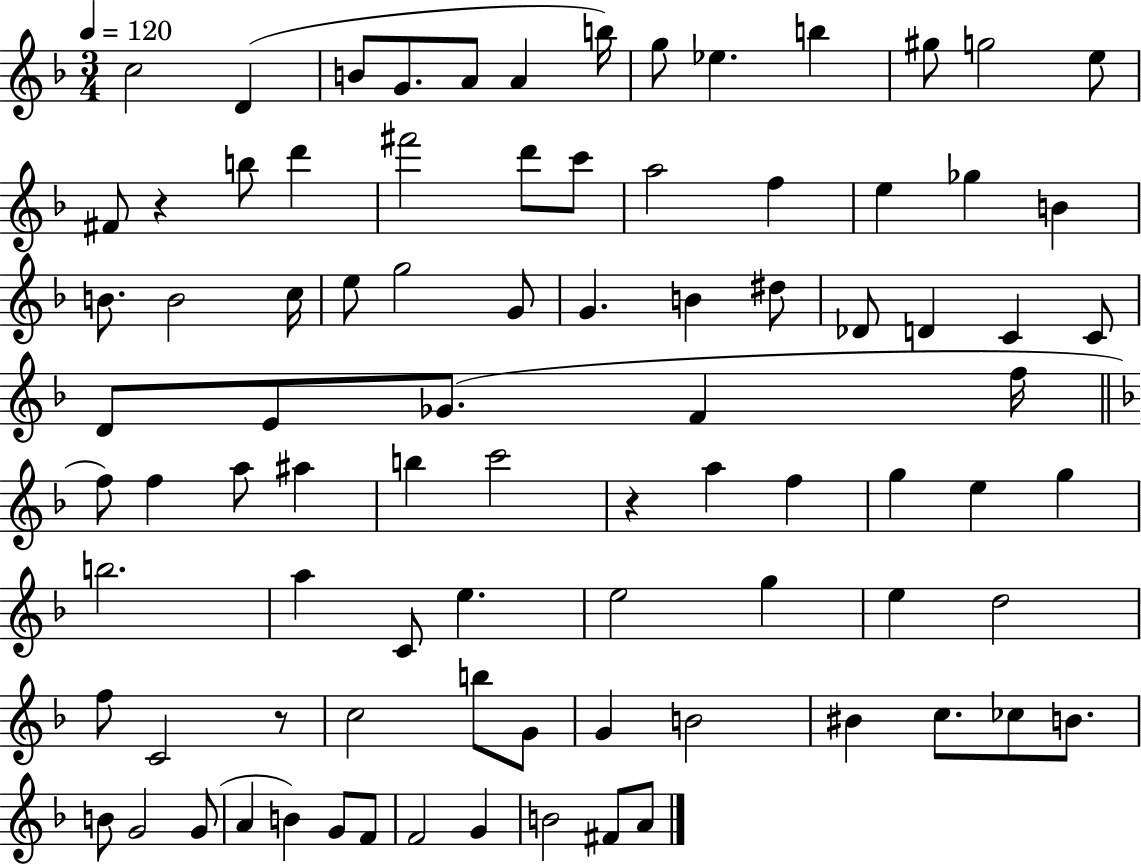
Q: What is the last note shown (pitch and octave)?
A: A4